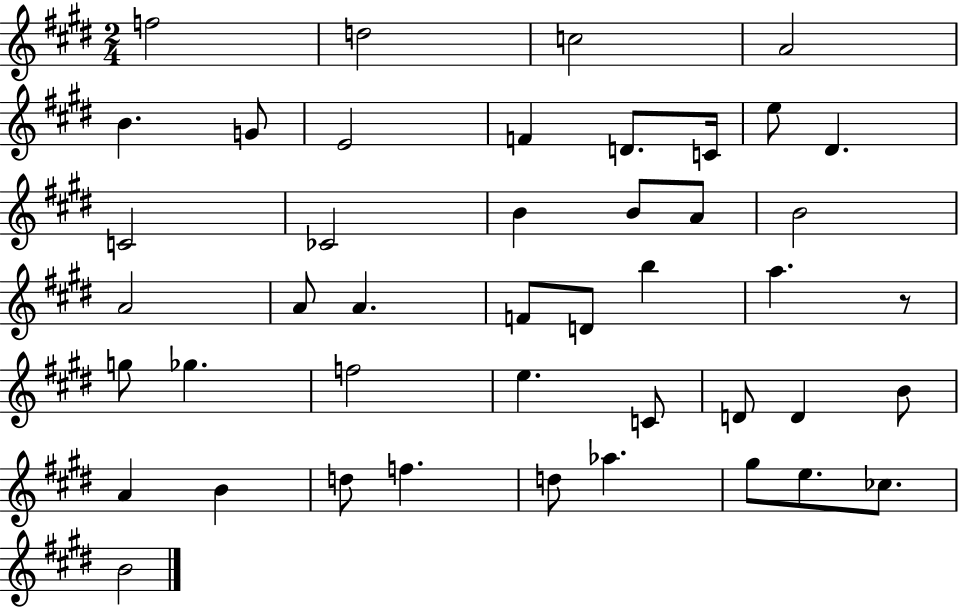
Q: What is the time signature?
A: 2/4